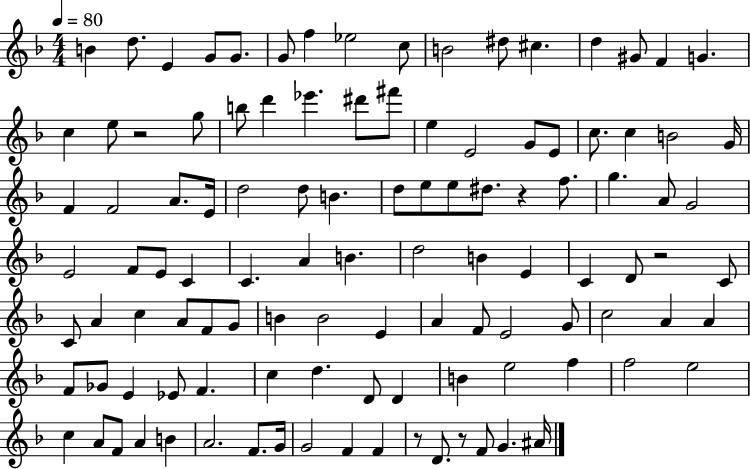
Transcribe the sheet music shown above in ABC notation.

X:1
T:
M:4/4
L:1/8
Q:1/4=80
K:F
=B2 d3/2 E2 G G3/2 | G f2 _e4 c | =B4 ^d ^c3 | d2 ^G F2 =G3 |
c2 e z4 g | =b d'2 _e'3 ^d' ^f' | e2 E4 G E | c3/2 c2 =B4 G/2 |
F2 F4 A3/2 E/2 | d4 d =B3 | d e e ^d3/2 z2 f3/2 | g3 A G4 |
E4 F E C2 | C3 A2 =B3 | d4 =B2 E2 | C2 D z4 C |
C A2 c2 A F G | =B2 =B4 E2 | A2 F E4 G | c4 A2 A2 |
F _G E2 _E F3 | c2 d3 D D2 | =B2 e4 f2 | f4 e4 |
c2 A F A2 =B2 | A6 F3/2 G/2 | G4 F2 F2 | z D3/2 z F G3 ^A/2 |]